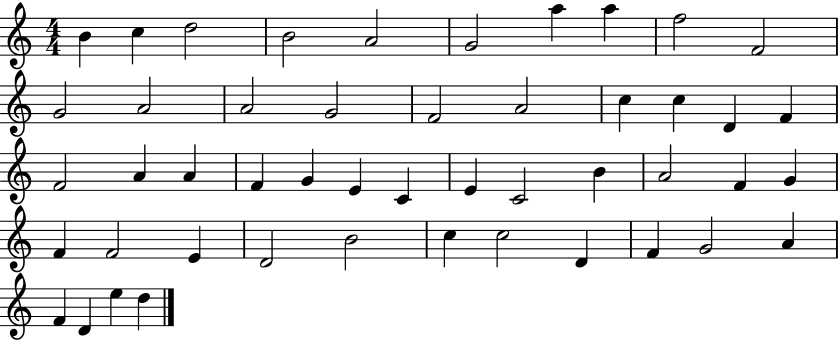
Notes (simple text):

B4/q C5/q D5/h B4/h A4/h G4/h A5/q A5/q F5/h F4/h G4/h A4/h A4/h G4/h F4/h A4/h C5/q C5/q D4/q F4/q F4/h A4/q A4/q F4/q G4/q E4/q C4/q E4/q C4/h B4/q A4/h F4/q G4/q F4/q F4/h E4/q D4/h B4/h C5/q C5/h D4/q F4/q G4/h A4/q F4/q D4/q E5/q D5/q